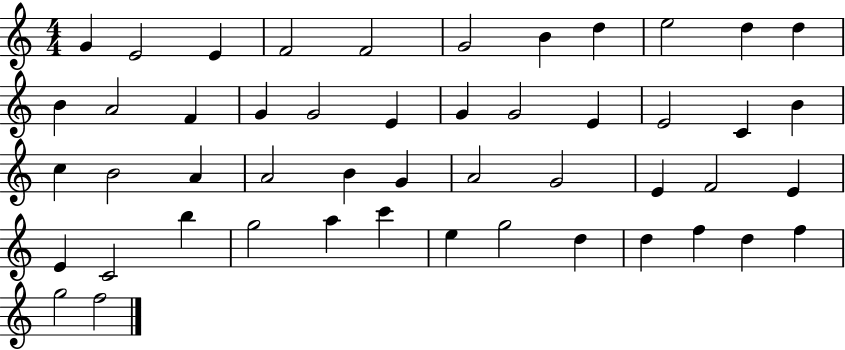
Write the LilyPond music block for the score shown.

{
  \clef treble
  \numericTimeSignature
  \time 4/4
  \key c \major
  g'4 e'2 e'4 | f'2 f'2 | g'2 b'4 d''4 | e''2 d''4 d''4 | \break b'4 a'2 f'4 | g'4 g'2 e'4 | g'4 g'2 e'4 | e'2 c'4 b'4 | \break c''4 b'2 a'4 | a'2 b'4 g'4 | a'2 g'2 | e'4 f'2 e'4 | \break e'4 c'2 b''4 | g''2 a''4 c'''4 | e''4 g''2 d''4 | d''4 f''4 d''4 f''4 | \break g''2 f''2 | \bar "|."
}